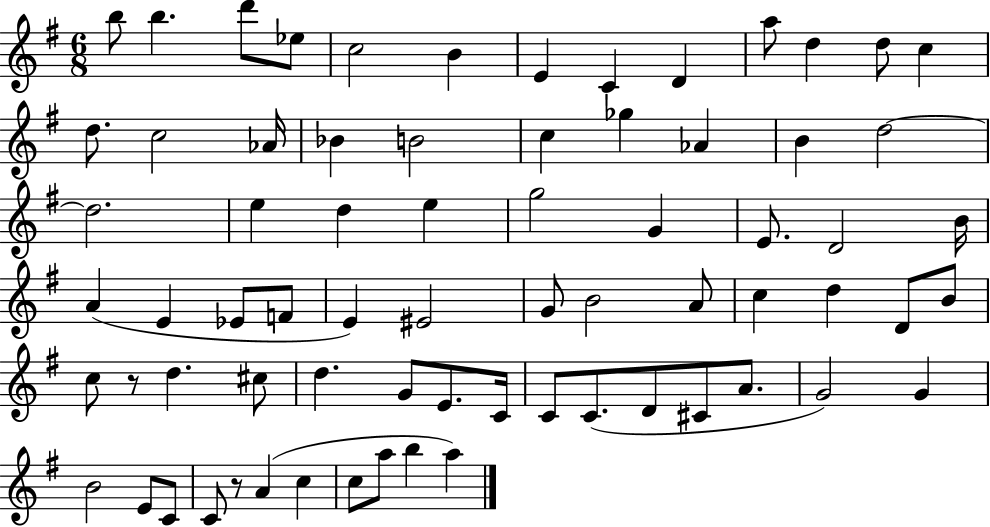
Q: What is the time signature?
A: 6/8